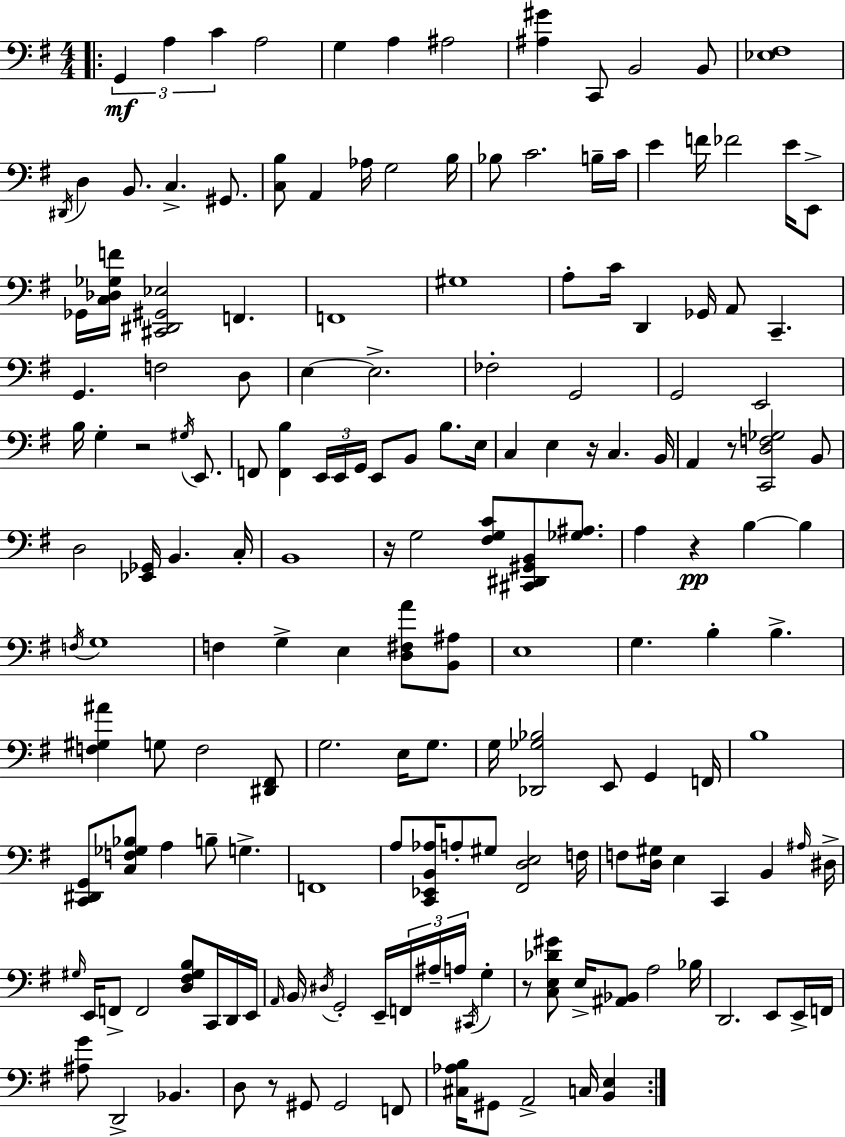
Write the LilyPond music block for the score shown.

{
  \clef bass
  \numericTimeSignature
  \time 4/4
  \key e \minor
  \repeat volta 2 { \bar ".|:" \tuplet 3/2 { g,4\mf a4 c'4 } a2 | g4 a4 ais2 | <ais gis'>4 c,8 b,2 b,8 | <ees fis>1 | \break \acciaccatura { dis,16 } d4 b,8. c4.-> gis,8. | <c b>8 a,4 aes16 g2 b16 | bes8 c'2. b16-- c'16 | e'4 f'16 fes'2 e'16 e,8-> | \break ges,16 <c des ges f'>16 <cis, dis, gis, ees>2 f,4. | f,1 | gis1 | a8-. c'16 d,4 ges,16 a,8 c,4.-- | \break g,4. f2 d8 | e4~ e2.-> | fes2-. g,2 | g,2 e,2 | \break b16 g4-. r2 \acciaccatura { gis16 } e,8. | f,8 <f, b>4 \tuplet 3/2 { e,16 e,16 g,16 } e,8 b,8 b8. e16 | c4 e4 r16 c4. b,16 | a,4 r8 <c, d f ges>2 b,8 | \break d2 <ees, ges,>16 b,4. c16-. | b,1 | r16 g2 <fis g c'>8 <cis, dis, gis, b,>8 <ges ais>8. | a4 r4\pp b4~ b4 | \break \acciaccatura { f16 } g1 | f4 g4-> e4 <d fis a'>8 <b, ais>8 | e1 | g4. b4-. b4.-> | \break <f gis ais'>4 g8 f2 <dis, fis,>8 | g2. e16 g8. | g16 <des, ges bes>2 e,8 g,4 f,16 | b1 | \break <c, dis, g,>8 <c f ges bes>8 a4 b8-- g4.-> | f,1 | a8 <c, ees, b, aes>16 a8-. gis8 <fis, d e>2 f16 | f8 <d gis>16 e4 c,4 b,4 \grace { ais16 } dis16-> | \break \grace { gis16 } e,16 f,8-> f,2 <d fis gis b>8 c,16 d,16 e,16 | \grace { a,16 } \parenthesize b,16 \acciaccatura { dis16 } g,2-. e,16-- \tuplet 3/2 { f,16 ais16-- a16 } \acciaccatura { cis,16 } g4-. | r8 <c e des' gis'>8 e16-> <ais, bes,>8 a2 bes16 | d,2. e,8 e,16-> f,16 | \break <ais g'>8 d,2-> bes,4. | d8 r8 gis,8 gis,2 f,8 | <cis aes b>16 gis,8 a,2-> c16 <b, e>4 | }
}